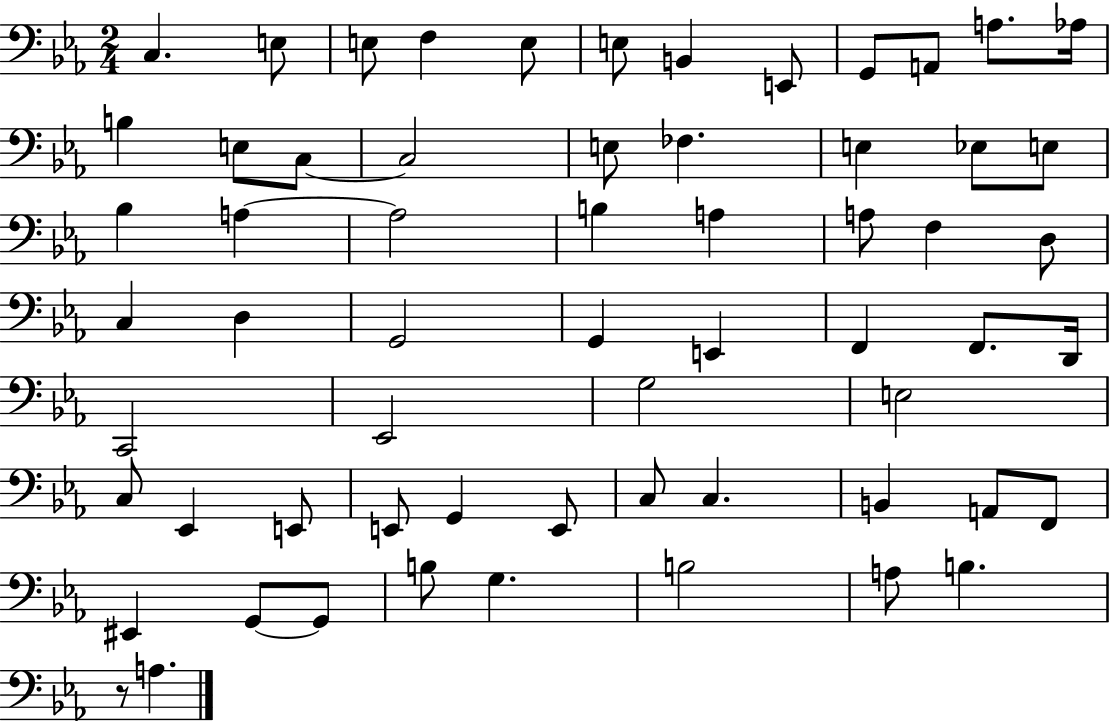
C3/q. E3/e E3/e F3/q E3/e E3/e B2/q E2/e G2/e A2/e A3/e. Ab3/s B3/q E3/e C3/e C3/h E3/e Fb3/q. E3/q Eb3/e E3/e Bb3/q A3/q A3/h B3/q A3/q A3/e F3/q D3/e C3/q D3/q G2/h G2/q E2/q F2/q F2/e. D2/s C2/h Eb2/h G3/h E3/h C3/e Eb2/q E2/e E2/e G2/q E2/e C3/e C3/q. B2/q A2/e F2/e E#2/q G2/e G2/e B3/e G3/q. B3/h A3/e B3/q. R/e A3/q.